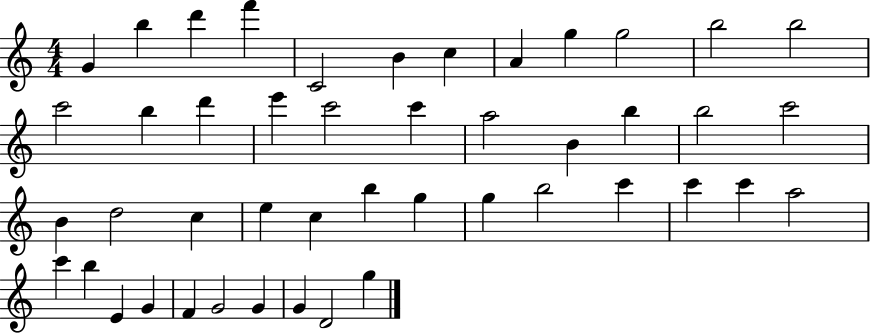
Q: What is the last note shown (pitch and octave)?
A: G5